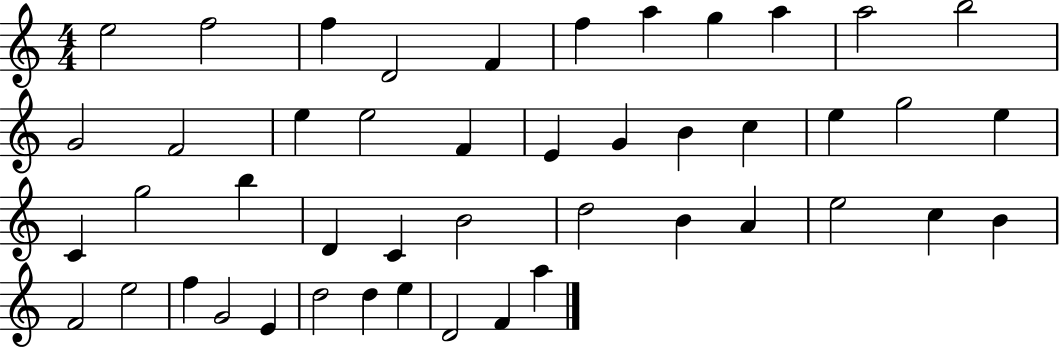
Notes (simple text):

E5/h F5/h F5/q D4/h F4/q F5/q A5/q G5/q A5/q A5/h B5/h G4/h F4/h E5/q E5/h F4/q E4/q G4/q B4/q C5/q E5/q G5/h E5/q C4/q G5/h B5/q D4/q C4/q B4/h D5/h B4/q A4/q E5/h C5/q B4/q F4/h E5/h F5/q G4/h E4/q D5/h D5/q E5/q D4/h F4/q A5/q